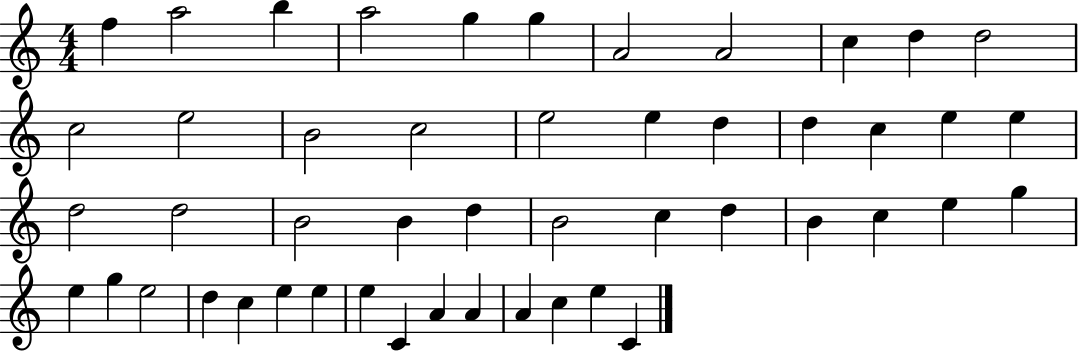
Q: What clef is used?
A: treble